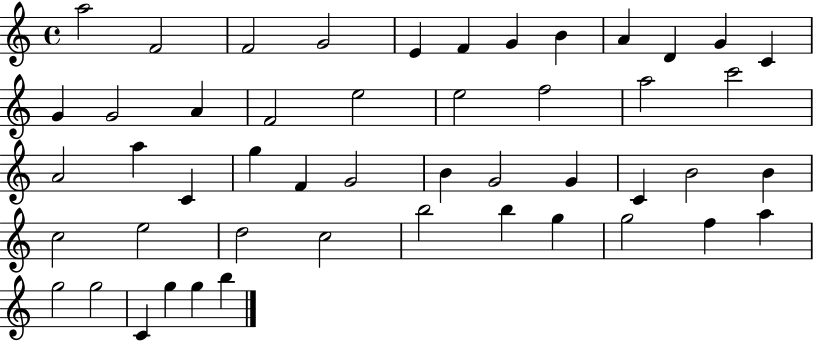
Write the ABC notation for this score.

X:1
T:
M:C
L:1/8
K:C
a4 F4 | F4 G4 | E2 F2 G2 B2 | A2 D2 G2 C2 |
G2 G4 A2 | F4 e4 | e4 f4 | a4 c'4 |
A4 a2 C2 | g2 F2 G4 | B2 G4 G2 | C2 B4 B2 |
c4 e4 | d4 c4 | b4 b2 g2 | g4 f2 a2 |
g4 g4 | C2 g2 g2 b2 |]